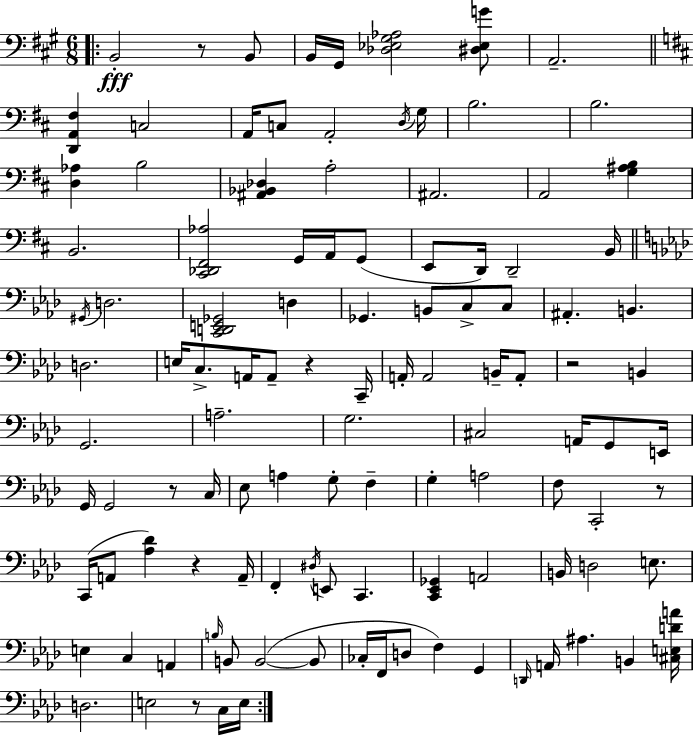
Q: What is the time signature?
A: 6/8